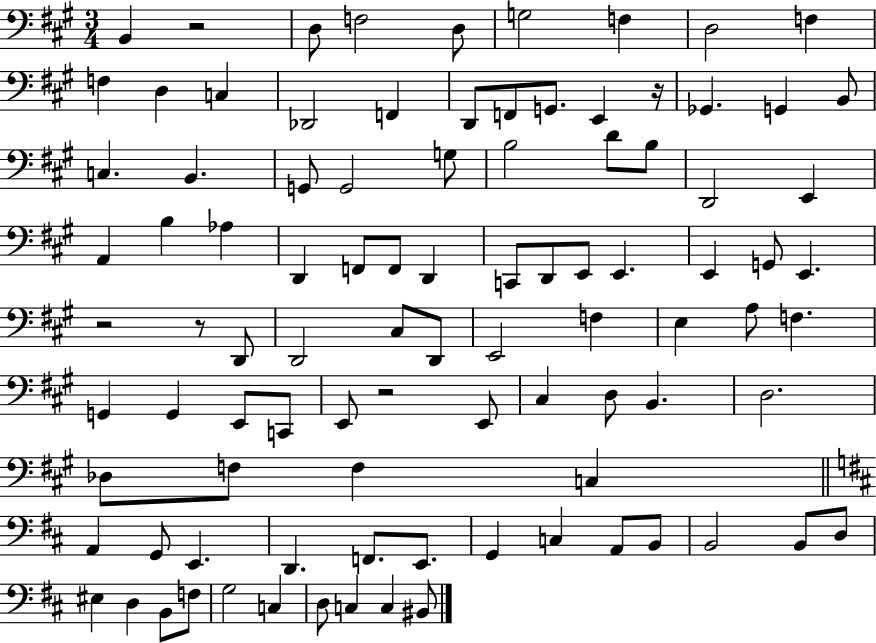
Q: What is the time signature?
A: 3/4